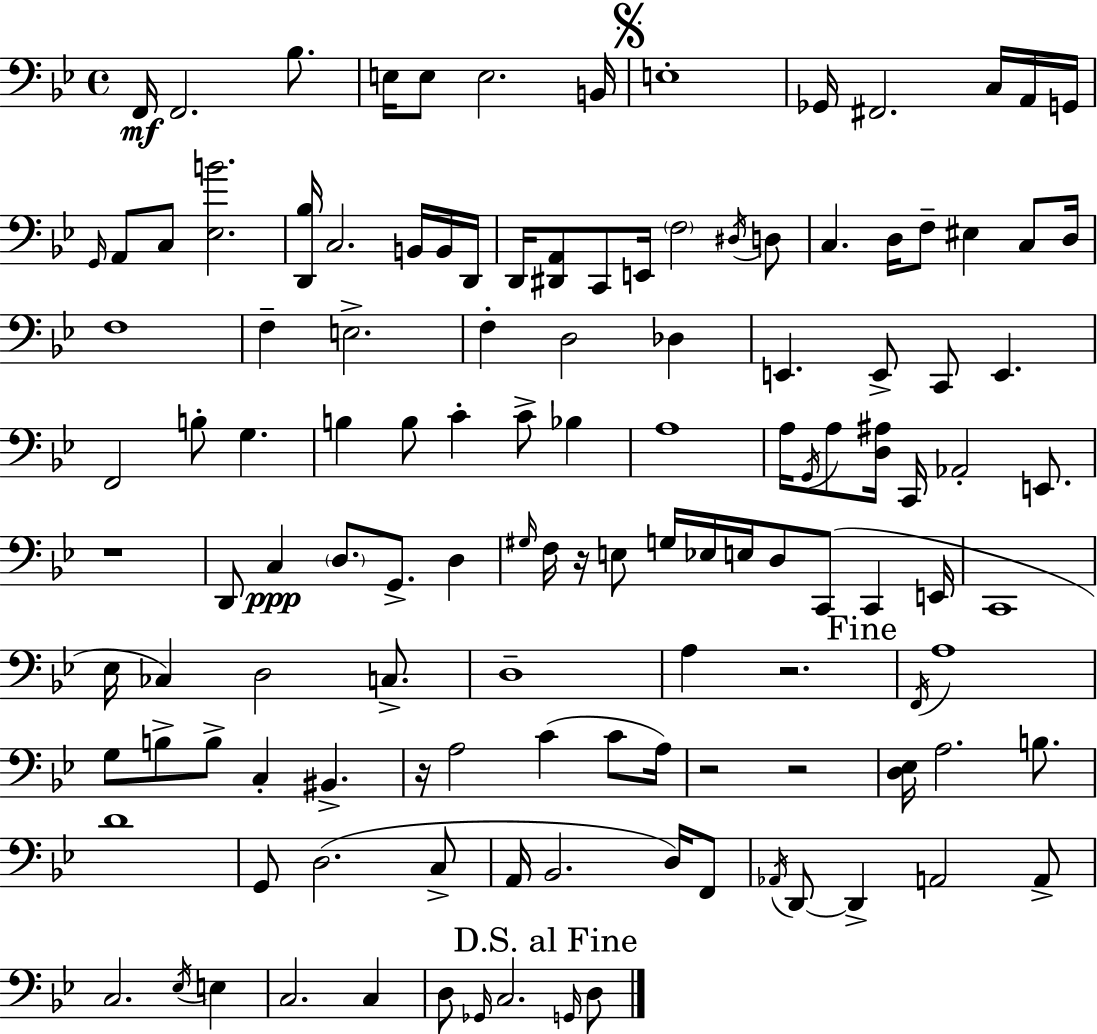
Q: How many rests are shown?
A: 6